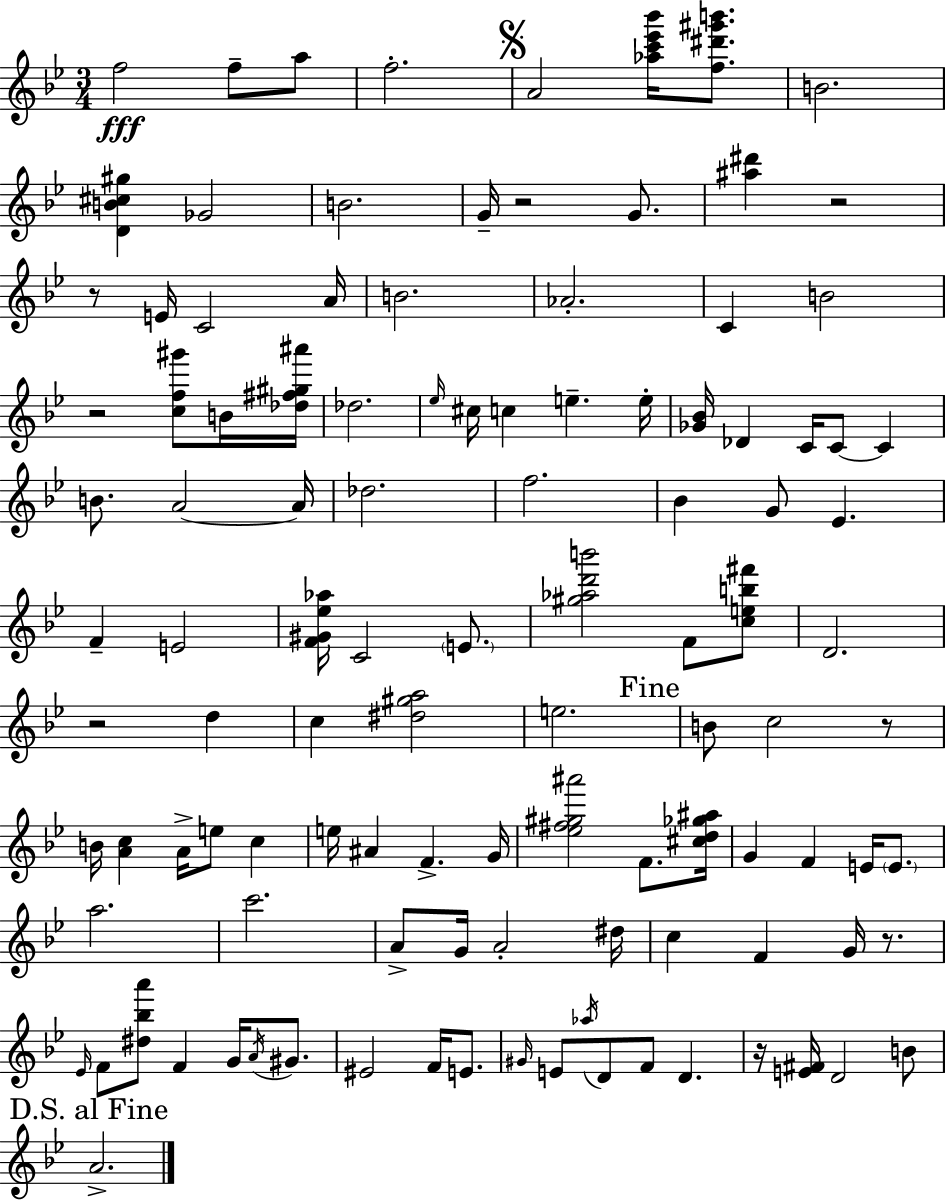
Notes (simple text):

F5/h F5/e A5/e F5/h. A4/h [Ab5,C6,Eb6,Bb6]/s [F5,D#6,G#6,B6]/e. B4/h. [D4,B4,C#5,G#5]/q Gb4/h B4/h. G4/s R/h G4/e. [A#5,D#6]/q R/h R/e E4/s C4/h A4/s B4/h. Ab4/h. C4/q B4/h R/h [C5,F5,G#6]/e B4/s [Db5,F#5,G#5,A#6]/s Db5/h. {Eb5/s} C#5/s C5/q E5/q. E5/s [Gb4,Bb4]/s Db4/q C4/s C4/e C4/q B4/e. A4/h A4/s Db5/h. F5/h. Bb4/q G4/e Eb4/q. F4/q E4/h [F4,G#4,Eb5,Ab5]/s C4/h E4/e. [G#5,Ab5,D6,B6]/h F4/e [C5,E5,B5,F#6]/e D4/h. R/h D5/q C5/q [D#5,G#5,A5]/h E5/h. B4/e C5/h R/e B4/s [A4,C5]/q A4/s E5/e C5/q E5/s A#4/q F4/q. G4/s [Eb5,F#5,G#5,A#6]/h F4/e. [C#5,D5,Gb5,A#5]/s G4/q F4/q E4/s E4/e. A5/h. C6/h. A4/e G4/s A4/h D#5/s C5/q F4/q G4/s R/e. {Eb4/s} F4/e [D#5,Bb5,A6]/e F4/q G4/s {A4/s} G#4/e. E#4/h F4/s E4/e. {G#4/s} E4/e {Ab5/s} D4/e F4/e D4/q. R/s [E4,F#4]/s D4/h B4/e A4/h.